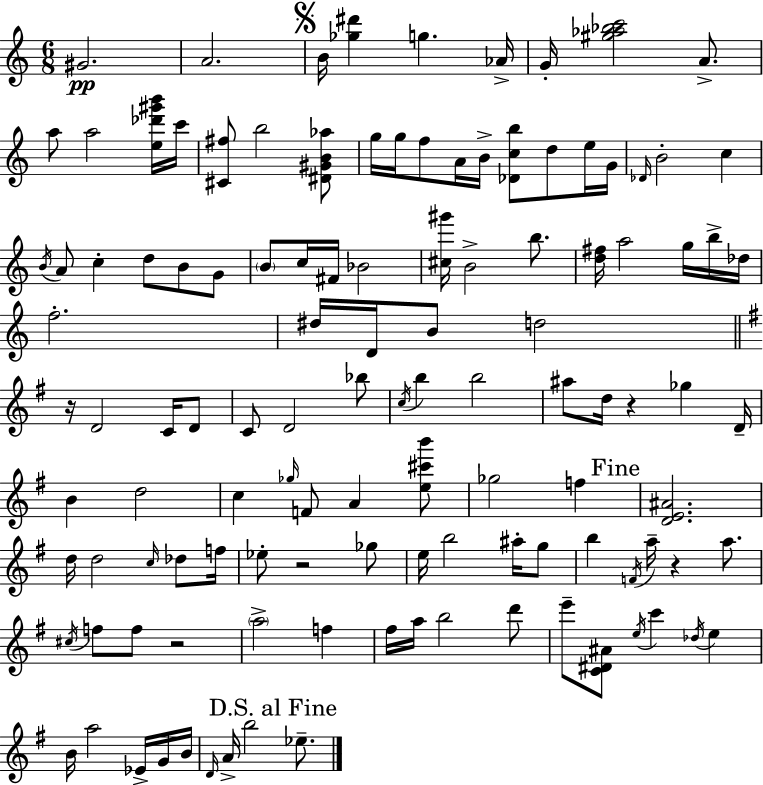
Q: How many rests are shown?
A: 5